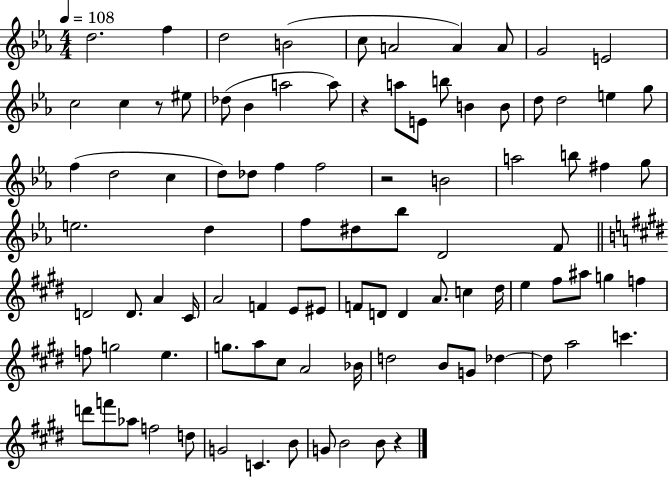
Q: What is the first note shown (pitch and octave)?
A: D5